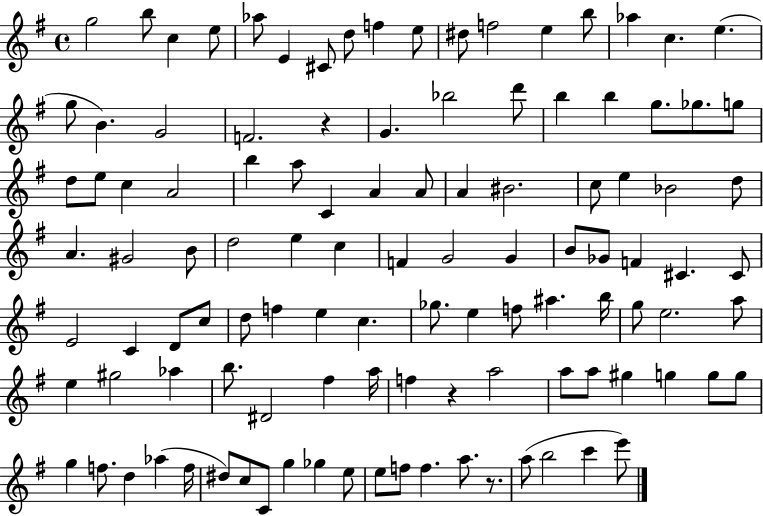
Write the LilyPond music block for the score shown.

{
  \clef treble
  \time 4/4
  \defaultTimeSignature
  \key g \major
  g''2 b''8 c''4 e''8 | aes''8 e'4 cis'8 d''8 f''4 e''8 | dis''8 f''2 e''4 b''8 | aes''4 c''4. e''4.( | \break g''8 b'4.) g'2 | f'2. r4 | g'4. bes''2 d'''8 | b''4 b''4 g''8. ges''8. g''8 | \break d''8 e''8 c''4 a'2 | b''4 a''8 c'4 a'4 a'8 | a'4 bis'2. | c''8 e''4 bes'2 d''8 | \break a'4. gis'2 b'8 | d''2 e''4 c''4 | f'4 g'2 g'4 | b'8 ges'8 f'4 cis'4. cis'8 | \break e'2 c'4 d'8 c''8 | d''8 f''4 e''4 c''4. | ges''8. e''4 f''8 ais''4. b''16 | g''8 e''2. a''8 | \break e''4 gis''2 aes''4 | b''8. dis'2 fis''4 a''16 | f''4 r4 a''2 | a''8 a''8 gis''4 g''4 g''8 g''8 | \break g''4 f''8. d''4 aes''4( f''16 | dis''8) c''8 c'8 g''4 ges''4 e''8 | e''8 f''8 f''4. a''8. r8. | a''8( b''2 c'''4 e'''8) | \break \bar "|."
}